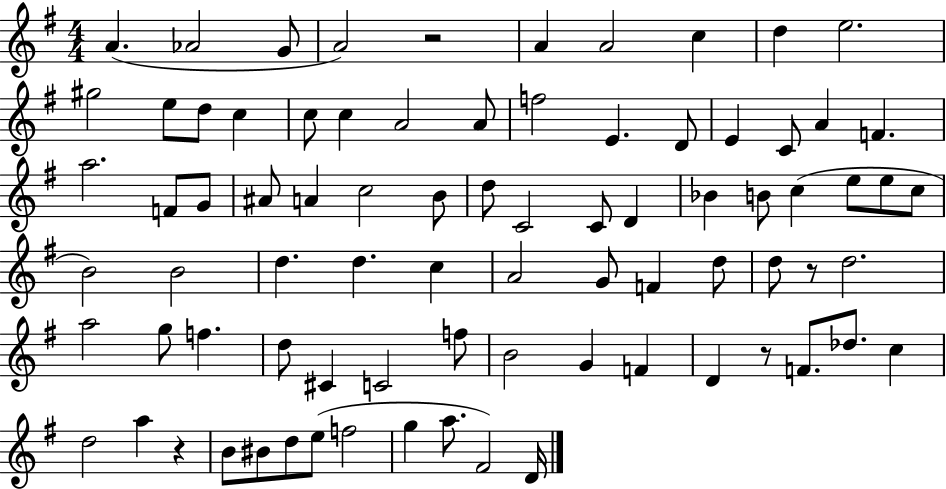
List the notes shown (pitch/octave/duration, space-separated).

A4/q. Ab4/h G4/e A4/h R/h A4/q A4/h C5/q D5/q E5/h. G#5/h E5/e D5/e C5/q C5/e C5/q A4/h A4/e F5/h E4/q. D4/e E4/q C4/e A4/q F4/q. A5/h. F4/e G4/e A#4/e A4/q C5/h B4/e D5/e C4/h C4/e D4/q Bb4/q B4/e C5/q E5/e E5/e C5/e B4/h B4/h D5/q. D5/q. C5/q A4/h G4/e F4/q D5/e D5/e R/e D5/h. A5/h G5/e F5/q. D5/e C#4/q C4/h F5/e B4/h G4/q F4/q D4/q R/e F4/e. Db5/e. C5/q D5/h A5/q R/q B4/e B#4/e D5/e E5/e F5/h G5/q A5/e. F#4/h D4/s